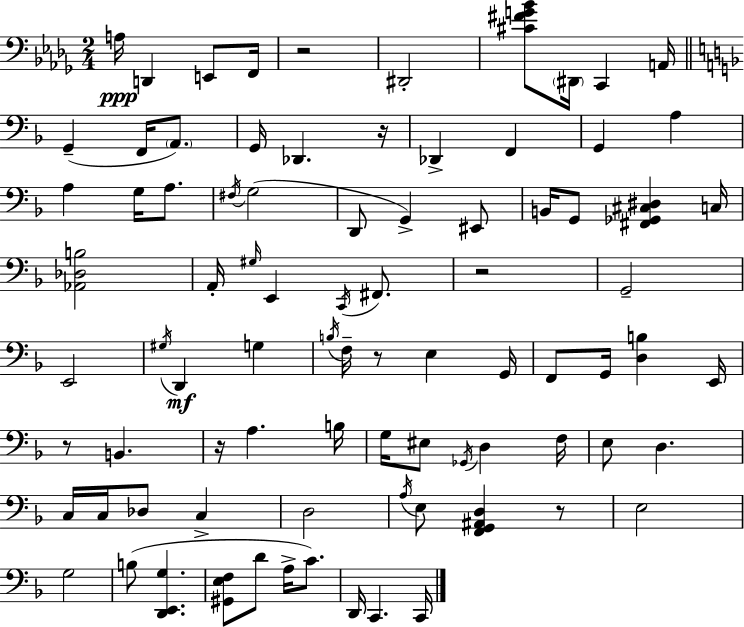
{
  \clef bass
  \numericTimeSignature
  \time 2/4
  \key bes \minor
  a16\ppp d,4 e,8 f,16 | r2 | dis,2-. | <cis' fis' g' bes'>8 \parenthesize dis,16 c,4 a,16 | \break \bar "||" \break \key f \major g,4--( f,16 \parenthesize a,8.) | g,16 des,4. r16 | des,4-> f,4 | g,4 a4 | \break a4 g16 a8. | \acciaccatura { fis16 }( g2 | d,8 g,4->) eis,8 | b,16 g,8 <fis, ges, cis dis>4 c16 | \break <aes, des b>2 | a,16-. \grace { gis16 } e,4 \acciaccatura { c,16 } fis,8. | r2 | g,2-- | \break e,2 | \acciaccatura { gis16 } d,4\mf g4 | \acciaccatura { b16 } f16-- r8 e4 g,16 | f,8 g,16 <d b>4 e,16 | \break r8 b,4. | r16 a4. b16 | g16 eis8 \acciaccatura { ges,16 } d4 f16 | e8 d4. | \break c16 c16 des8 c4-> | d2 | \acciaccatura { a16 } e8 <f, g, ais, d>4 r8 | e2 | \break g2 | b8( <d, e, g>4. | <gis, e f>8 d'8 a16-> c'8.) | d,16 c,4. c,16 | \break \bar "|."
}